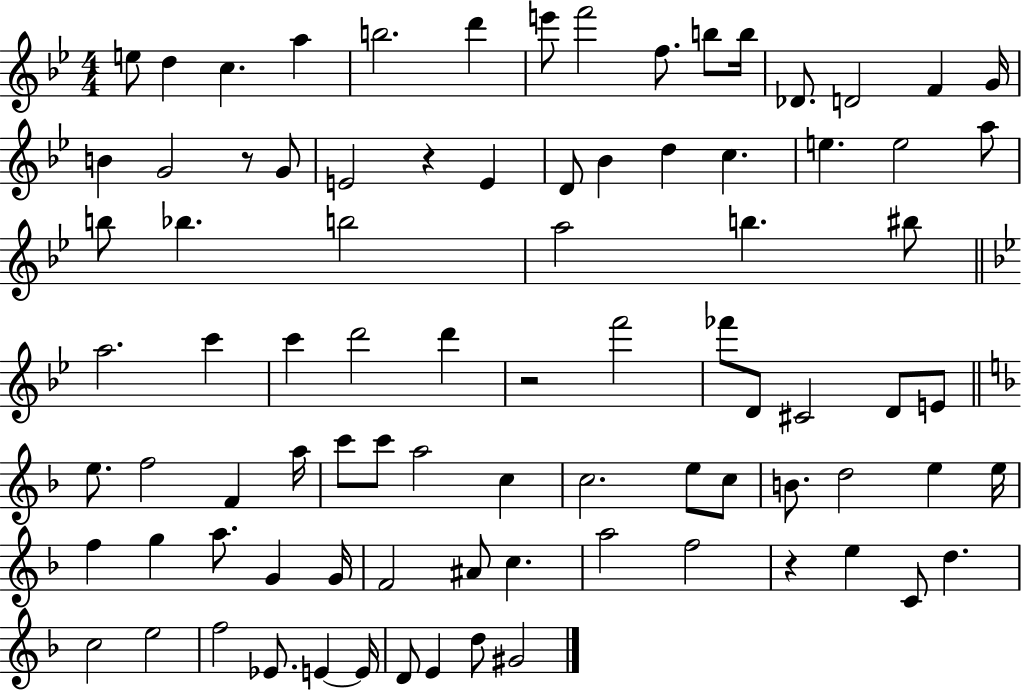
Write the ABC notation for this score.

X:1
T:
M:4/4
L:1/8
K:Bb
=e d2 c3 a2 | =b6 d'2 | =e' f'4 f3/2 =b =b/2 | _D3/2 =D4 F2 G/2 |
=B2 G4 z G | =E4 z2 =E2 | D B2 d2 c3 | =e3 =e4 a |
=b _b3 =b4 | a4 =b3 ^b ||
K:Gm
a6 c'2 | c'2 d'4 d'2 | z4 f'4 | _f' D ^C4 D =E ||
K:F
e3/2 f4 F2 a/2 | c' c' a4 c2 | c6 e c | =B3/2 d4 e2 e/2 |
f2 g2 a3/2 G2 G/2 | F4 ^A c3 | a4 f4 | z2 e2 C d3 |
c4 e4 | f4 _E3/2 =E2- =E/2 | D E2 d ^G4 |]